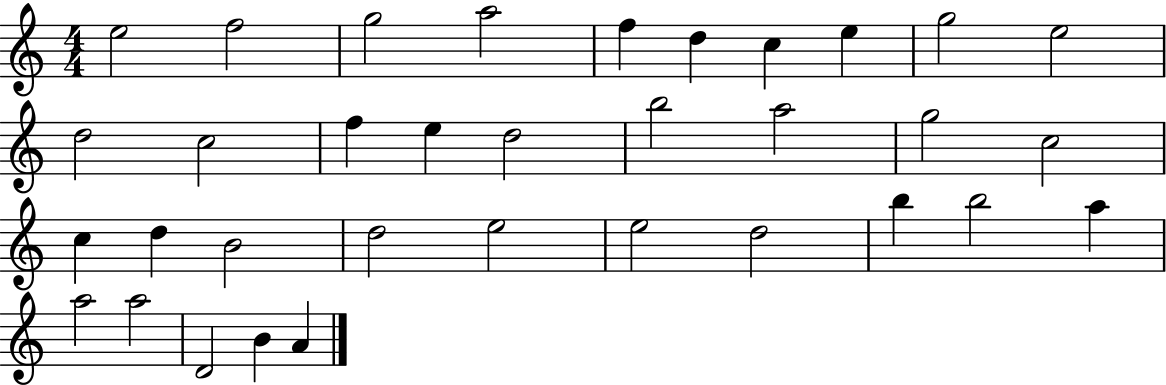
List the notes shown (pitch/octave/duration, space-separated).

E5/h F5/h G5/h A5/h F5/q D5/q C5/q E5/q G5/h E5/h D5/h C5/h F5/q E5/q D5/h B5/h A5/h G5/h C5/h C5/q D5/q B4/h D5/h E5/h E5/h D5/h B5/q B5/h A5/q A5/h A5/h D4/h B4/q A4/q